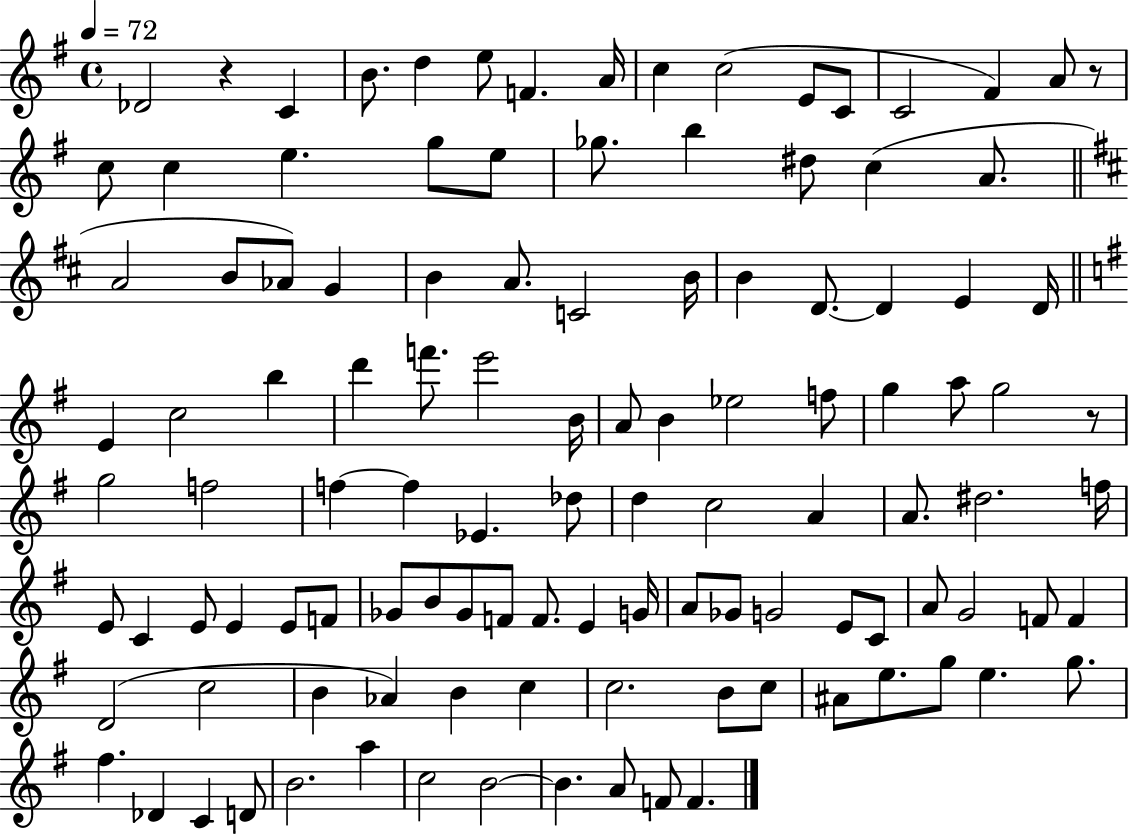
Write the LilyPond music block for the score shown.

{
  \clef treble
  \time 4/4
  \defaultTimeSignature
  \key g \major
  \tempo 4 = 72
  des'2 r4 c'4 | b'8. d''4 e''8 f'4. a'16 | c''4 c''2( e'8 c'8 | c'2 fis'4) a'8 r8 | \break c''8 c''4 e''4. g''8 e''8 | ges''8. b''4 dis''8 c''4( a'8. | \bar "||" \break \key d \major a'2 b'8 aes'8) g'4 | b'4 a'8. c'2 b'16 | b'4 d'8.~ d'4 e'4 d'16 | \bar "||" \break \key e \minor e'4 c''2 b''4 | d'''4 f'''8. e'''2 b'16 | a'8 b'4 ees''2 f''8 | g''4 a''8 g''2 r8 | \break g''2 f''2 | f''4~ f''4 ees'4. des''8 | d''4 c''2 a'4 | a'8. dis''2. f''16 | \break e'8 c'4 e'8 e'4 e'8 f'8 | ges'8 b'8 ges'8 f'8 f'8. e'4 g'16 | a'8 ges'8 g'2 e'8 c'8 | a'8 g'2 f'8 f'4 | \break d'2( c''2 | b'4 aes'4) b'4 c''4 | c''2. b'8 c''8 | ais'8 e''8. g''8 e''4. g''8. | \break fis''4. des'4 c'4 d'8 | b'2. a''4 | c''2 b'2~ | b'4. a'8 f'8 f'4. | \break \bar "|."
}